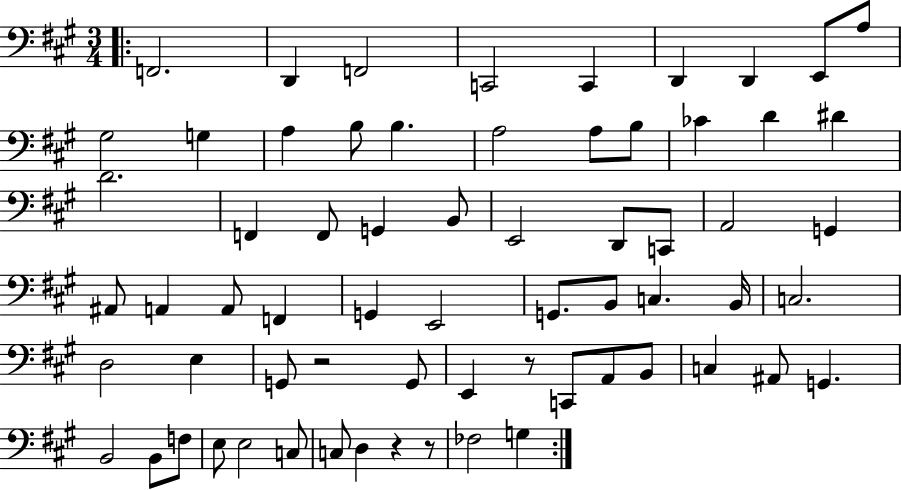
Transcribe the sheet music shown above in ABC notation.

X:1
T:
M:3/4
L:1/8
K:A clef=bass
|: =F,,6 | D,,2 =F,,4 | =C,,4 =C,,2 | D,,2 D,,2 E,, A, |
G,4 =G,2 | A,2 B, B,3 | A,4 A, B, | _C2 D2 ^D2 |
D6 | =F,,2 =F,, =G,,2 B,, | E,,4 D,, =C,, | A,,4 =G,,2 |
^A,, =A,,2 =A,, =F,,2 | =G,,2 E,,4 | =G,,3/2 B,, =C,3 B,,/2 | =C,6 |
D,4 E,2 | =G,, z4 =G,, | E,,2 z =C,, A,, B,, | =C,2 ^A,, =G,,3 |
B,,4 B,, =F, | E, E,4 =C, | =C, D,2 z2 z | _F,4 =G,2 :|